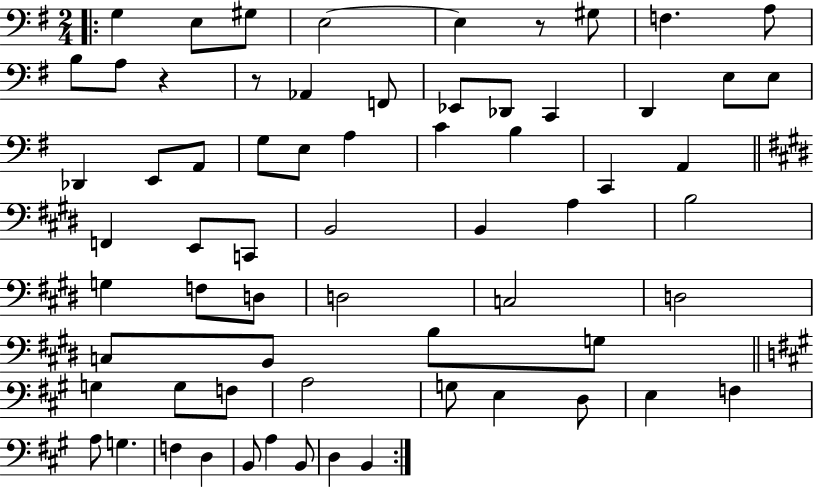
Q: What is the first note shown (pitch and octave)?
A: G3